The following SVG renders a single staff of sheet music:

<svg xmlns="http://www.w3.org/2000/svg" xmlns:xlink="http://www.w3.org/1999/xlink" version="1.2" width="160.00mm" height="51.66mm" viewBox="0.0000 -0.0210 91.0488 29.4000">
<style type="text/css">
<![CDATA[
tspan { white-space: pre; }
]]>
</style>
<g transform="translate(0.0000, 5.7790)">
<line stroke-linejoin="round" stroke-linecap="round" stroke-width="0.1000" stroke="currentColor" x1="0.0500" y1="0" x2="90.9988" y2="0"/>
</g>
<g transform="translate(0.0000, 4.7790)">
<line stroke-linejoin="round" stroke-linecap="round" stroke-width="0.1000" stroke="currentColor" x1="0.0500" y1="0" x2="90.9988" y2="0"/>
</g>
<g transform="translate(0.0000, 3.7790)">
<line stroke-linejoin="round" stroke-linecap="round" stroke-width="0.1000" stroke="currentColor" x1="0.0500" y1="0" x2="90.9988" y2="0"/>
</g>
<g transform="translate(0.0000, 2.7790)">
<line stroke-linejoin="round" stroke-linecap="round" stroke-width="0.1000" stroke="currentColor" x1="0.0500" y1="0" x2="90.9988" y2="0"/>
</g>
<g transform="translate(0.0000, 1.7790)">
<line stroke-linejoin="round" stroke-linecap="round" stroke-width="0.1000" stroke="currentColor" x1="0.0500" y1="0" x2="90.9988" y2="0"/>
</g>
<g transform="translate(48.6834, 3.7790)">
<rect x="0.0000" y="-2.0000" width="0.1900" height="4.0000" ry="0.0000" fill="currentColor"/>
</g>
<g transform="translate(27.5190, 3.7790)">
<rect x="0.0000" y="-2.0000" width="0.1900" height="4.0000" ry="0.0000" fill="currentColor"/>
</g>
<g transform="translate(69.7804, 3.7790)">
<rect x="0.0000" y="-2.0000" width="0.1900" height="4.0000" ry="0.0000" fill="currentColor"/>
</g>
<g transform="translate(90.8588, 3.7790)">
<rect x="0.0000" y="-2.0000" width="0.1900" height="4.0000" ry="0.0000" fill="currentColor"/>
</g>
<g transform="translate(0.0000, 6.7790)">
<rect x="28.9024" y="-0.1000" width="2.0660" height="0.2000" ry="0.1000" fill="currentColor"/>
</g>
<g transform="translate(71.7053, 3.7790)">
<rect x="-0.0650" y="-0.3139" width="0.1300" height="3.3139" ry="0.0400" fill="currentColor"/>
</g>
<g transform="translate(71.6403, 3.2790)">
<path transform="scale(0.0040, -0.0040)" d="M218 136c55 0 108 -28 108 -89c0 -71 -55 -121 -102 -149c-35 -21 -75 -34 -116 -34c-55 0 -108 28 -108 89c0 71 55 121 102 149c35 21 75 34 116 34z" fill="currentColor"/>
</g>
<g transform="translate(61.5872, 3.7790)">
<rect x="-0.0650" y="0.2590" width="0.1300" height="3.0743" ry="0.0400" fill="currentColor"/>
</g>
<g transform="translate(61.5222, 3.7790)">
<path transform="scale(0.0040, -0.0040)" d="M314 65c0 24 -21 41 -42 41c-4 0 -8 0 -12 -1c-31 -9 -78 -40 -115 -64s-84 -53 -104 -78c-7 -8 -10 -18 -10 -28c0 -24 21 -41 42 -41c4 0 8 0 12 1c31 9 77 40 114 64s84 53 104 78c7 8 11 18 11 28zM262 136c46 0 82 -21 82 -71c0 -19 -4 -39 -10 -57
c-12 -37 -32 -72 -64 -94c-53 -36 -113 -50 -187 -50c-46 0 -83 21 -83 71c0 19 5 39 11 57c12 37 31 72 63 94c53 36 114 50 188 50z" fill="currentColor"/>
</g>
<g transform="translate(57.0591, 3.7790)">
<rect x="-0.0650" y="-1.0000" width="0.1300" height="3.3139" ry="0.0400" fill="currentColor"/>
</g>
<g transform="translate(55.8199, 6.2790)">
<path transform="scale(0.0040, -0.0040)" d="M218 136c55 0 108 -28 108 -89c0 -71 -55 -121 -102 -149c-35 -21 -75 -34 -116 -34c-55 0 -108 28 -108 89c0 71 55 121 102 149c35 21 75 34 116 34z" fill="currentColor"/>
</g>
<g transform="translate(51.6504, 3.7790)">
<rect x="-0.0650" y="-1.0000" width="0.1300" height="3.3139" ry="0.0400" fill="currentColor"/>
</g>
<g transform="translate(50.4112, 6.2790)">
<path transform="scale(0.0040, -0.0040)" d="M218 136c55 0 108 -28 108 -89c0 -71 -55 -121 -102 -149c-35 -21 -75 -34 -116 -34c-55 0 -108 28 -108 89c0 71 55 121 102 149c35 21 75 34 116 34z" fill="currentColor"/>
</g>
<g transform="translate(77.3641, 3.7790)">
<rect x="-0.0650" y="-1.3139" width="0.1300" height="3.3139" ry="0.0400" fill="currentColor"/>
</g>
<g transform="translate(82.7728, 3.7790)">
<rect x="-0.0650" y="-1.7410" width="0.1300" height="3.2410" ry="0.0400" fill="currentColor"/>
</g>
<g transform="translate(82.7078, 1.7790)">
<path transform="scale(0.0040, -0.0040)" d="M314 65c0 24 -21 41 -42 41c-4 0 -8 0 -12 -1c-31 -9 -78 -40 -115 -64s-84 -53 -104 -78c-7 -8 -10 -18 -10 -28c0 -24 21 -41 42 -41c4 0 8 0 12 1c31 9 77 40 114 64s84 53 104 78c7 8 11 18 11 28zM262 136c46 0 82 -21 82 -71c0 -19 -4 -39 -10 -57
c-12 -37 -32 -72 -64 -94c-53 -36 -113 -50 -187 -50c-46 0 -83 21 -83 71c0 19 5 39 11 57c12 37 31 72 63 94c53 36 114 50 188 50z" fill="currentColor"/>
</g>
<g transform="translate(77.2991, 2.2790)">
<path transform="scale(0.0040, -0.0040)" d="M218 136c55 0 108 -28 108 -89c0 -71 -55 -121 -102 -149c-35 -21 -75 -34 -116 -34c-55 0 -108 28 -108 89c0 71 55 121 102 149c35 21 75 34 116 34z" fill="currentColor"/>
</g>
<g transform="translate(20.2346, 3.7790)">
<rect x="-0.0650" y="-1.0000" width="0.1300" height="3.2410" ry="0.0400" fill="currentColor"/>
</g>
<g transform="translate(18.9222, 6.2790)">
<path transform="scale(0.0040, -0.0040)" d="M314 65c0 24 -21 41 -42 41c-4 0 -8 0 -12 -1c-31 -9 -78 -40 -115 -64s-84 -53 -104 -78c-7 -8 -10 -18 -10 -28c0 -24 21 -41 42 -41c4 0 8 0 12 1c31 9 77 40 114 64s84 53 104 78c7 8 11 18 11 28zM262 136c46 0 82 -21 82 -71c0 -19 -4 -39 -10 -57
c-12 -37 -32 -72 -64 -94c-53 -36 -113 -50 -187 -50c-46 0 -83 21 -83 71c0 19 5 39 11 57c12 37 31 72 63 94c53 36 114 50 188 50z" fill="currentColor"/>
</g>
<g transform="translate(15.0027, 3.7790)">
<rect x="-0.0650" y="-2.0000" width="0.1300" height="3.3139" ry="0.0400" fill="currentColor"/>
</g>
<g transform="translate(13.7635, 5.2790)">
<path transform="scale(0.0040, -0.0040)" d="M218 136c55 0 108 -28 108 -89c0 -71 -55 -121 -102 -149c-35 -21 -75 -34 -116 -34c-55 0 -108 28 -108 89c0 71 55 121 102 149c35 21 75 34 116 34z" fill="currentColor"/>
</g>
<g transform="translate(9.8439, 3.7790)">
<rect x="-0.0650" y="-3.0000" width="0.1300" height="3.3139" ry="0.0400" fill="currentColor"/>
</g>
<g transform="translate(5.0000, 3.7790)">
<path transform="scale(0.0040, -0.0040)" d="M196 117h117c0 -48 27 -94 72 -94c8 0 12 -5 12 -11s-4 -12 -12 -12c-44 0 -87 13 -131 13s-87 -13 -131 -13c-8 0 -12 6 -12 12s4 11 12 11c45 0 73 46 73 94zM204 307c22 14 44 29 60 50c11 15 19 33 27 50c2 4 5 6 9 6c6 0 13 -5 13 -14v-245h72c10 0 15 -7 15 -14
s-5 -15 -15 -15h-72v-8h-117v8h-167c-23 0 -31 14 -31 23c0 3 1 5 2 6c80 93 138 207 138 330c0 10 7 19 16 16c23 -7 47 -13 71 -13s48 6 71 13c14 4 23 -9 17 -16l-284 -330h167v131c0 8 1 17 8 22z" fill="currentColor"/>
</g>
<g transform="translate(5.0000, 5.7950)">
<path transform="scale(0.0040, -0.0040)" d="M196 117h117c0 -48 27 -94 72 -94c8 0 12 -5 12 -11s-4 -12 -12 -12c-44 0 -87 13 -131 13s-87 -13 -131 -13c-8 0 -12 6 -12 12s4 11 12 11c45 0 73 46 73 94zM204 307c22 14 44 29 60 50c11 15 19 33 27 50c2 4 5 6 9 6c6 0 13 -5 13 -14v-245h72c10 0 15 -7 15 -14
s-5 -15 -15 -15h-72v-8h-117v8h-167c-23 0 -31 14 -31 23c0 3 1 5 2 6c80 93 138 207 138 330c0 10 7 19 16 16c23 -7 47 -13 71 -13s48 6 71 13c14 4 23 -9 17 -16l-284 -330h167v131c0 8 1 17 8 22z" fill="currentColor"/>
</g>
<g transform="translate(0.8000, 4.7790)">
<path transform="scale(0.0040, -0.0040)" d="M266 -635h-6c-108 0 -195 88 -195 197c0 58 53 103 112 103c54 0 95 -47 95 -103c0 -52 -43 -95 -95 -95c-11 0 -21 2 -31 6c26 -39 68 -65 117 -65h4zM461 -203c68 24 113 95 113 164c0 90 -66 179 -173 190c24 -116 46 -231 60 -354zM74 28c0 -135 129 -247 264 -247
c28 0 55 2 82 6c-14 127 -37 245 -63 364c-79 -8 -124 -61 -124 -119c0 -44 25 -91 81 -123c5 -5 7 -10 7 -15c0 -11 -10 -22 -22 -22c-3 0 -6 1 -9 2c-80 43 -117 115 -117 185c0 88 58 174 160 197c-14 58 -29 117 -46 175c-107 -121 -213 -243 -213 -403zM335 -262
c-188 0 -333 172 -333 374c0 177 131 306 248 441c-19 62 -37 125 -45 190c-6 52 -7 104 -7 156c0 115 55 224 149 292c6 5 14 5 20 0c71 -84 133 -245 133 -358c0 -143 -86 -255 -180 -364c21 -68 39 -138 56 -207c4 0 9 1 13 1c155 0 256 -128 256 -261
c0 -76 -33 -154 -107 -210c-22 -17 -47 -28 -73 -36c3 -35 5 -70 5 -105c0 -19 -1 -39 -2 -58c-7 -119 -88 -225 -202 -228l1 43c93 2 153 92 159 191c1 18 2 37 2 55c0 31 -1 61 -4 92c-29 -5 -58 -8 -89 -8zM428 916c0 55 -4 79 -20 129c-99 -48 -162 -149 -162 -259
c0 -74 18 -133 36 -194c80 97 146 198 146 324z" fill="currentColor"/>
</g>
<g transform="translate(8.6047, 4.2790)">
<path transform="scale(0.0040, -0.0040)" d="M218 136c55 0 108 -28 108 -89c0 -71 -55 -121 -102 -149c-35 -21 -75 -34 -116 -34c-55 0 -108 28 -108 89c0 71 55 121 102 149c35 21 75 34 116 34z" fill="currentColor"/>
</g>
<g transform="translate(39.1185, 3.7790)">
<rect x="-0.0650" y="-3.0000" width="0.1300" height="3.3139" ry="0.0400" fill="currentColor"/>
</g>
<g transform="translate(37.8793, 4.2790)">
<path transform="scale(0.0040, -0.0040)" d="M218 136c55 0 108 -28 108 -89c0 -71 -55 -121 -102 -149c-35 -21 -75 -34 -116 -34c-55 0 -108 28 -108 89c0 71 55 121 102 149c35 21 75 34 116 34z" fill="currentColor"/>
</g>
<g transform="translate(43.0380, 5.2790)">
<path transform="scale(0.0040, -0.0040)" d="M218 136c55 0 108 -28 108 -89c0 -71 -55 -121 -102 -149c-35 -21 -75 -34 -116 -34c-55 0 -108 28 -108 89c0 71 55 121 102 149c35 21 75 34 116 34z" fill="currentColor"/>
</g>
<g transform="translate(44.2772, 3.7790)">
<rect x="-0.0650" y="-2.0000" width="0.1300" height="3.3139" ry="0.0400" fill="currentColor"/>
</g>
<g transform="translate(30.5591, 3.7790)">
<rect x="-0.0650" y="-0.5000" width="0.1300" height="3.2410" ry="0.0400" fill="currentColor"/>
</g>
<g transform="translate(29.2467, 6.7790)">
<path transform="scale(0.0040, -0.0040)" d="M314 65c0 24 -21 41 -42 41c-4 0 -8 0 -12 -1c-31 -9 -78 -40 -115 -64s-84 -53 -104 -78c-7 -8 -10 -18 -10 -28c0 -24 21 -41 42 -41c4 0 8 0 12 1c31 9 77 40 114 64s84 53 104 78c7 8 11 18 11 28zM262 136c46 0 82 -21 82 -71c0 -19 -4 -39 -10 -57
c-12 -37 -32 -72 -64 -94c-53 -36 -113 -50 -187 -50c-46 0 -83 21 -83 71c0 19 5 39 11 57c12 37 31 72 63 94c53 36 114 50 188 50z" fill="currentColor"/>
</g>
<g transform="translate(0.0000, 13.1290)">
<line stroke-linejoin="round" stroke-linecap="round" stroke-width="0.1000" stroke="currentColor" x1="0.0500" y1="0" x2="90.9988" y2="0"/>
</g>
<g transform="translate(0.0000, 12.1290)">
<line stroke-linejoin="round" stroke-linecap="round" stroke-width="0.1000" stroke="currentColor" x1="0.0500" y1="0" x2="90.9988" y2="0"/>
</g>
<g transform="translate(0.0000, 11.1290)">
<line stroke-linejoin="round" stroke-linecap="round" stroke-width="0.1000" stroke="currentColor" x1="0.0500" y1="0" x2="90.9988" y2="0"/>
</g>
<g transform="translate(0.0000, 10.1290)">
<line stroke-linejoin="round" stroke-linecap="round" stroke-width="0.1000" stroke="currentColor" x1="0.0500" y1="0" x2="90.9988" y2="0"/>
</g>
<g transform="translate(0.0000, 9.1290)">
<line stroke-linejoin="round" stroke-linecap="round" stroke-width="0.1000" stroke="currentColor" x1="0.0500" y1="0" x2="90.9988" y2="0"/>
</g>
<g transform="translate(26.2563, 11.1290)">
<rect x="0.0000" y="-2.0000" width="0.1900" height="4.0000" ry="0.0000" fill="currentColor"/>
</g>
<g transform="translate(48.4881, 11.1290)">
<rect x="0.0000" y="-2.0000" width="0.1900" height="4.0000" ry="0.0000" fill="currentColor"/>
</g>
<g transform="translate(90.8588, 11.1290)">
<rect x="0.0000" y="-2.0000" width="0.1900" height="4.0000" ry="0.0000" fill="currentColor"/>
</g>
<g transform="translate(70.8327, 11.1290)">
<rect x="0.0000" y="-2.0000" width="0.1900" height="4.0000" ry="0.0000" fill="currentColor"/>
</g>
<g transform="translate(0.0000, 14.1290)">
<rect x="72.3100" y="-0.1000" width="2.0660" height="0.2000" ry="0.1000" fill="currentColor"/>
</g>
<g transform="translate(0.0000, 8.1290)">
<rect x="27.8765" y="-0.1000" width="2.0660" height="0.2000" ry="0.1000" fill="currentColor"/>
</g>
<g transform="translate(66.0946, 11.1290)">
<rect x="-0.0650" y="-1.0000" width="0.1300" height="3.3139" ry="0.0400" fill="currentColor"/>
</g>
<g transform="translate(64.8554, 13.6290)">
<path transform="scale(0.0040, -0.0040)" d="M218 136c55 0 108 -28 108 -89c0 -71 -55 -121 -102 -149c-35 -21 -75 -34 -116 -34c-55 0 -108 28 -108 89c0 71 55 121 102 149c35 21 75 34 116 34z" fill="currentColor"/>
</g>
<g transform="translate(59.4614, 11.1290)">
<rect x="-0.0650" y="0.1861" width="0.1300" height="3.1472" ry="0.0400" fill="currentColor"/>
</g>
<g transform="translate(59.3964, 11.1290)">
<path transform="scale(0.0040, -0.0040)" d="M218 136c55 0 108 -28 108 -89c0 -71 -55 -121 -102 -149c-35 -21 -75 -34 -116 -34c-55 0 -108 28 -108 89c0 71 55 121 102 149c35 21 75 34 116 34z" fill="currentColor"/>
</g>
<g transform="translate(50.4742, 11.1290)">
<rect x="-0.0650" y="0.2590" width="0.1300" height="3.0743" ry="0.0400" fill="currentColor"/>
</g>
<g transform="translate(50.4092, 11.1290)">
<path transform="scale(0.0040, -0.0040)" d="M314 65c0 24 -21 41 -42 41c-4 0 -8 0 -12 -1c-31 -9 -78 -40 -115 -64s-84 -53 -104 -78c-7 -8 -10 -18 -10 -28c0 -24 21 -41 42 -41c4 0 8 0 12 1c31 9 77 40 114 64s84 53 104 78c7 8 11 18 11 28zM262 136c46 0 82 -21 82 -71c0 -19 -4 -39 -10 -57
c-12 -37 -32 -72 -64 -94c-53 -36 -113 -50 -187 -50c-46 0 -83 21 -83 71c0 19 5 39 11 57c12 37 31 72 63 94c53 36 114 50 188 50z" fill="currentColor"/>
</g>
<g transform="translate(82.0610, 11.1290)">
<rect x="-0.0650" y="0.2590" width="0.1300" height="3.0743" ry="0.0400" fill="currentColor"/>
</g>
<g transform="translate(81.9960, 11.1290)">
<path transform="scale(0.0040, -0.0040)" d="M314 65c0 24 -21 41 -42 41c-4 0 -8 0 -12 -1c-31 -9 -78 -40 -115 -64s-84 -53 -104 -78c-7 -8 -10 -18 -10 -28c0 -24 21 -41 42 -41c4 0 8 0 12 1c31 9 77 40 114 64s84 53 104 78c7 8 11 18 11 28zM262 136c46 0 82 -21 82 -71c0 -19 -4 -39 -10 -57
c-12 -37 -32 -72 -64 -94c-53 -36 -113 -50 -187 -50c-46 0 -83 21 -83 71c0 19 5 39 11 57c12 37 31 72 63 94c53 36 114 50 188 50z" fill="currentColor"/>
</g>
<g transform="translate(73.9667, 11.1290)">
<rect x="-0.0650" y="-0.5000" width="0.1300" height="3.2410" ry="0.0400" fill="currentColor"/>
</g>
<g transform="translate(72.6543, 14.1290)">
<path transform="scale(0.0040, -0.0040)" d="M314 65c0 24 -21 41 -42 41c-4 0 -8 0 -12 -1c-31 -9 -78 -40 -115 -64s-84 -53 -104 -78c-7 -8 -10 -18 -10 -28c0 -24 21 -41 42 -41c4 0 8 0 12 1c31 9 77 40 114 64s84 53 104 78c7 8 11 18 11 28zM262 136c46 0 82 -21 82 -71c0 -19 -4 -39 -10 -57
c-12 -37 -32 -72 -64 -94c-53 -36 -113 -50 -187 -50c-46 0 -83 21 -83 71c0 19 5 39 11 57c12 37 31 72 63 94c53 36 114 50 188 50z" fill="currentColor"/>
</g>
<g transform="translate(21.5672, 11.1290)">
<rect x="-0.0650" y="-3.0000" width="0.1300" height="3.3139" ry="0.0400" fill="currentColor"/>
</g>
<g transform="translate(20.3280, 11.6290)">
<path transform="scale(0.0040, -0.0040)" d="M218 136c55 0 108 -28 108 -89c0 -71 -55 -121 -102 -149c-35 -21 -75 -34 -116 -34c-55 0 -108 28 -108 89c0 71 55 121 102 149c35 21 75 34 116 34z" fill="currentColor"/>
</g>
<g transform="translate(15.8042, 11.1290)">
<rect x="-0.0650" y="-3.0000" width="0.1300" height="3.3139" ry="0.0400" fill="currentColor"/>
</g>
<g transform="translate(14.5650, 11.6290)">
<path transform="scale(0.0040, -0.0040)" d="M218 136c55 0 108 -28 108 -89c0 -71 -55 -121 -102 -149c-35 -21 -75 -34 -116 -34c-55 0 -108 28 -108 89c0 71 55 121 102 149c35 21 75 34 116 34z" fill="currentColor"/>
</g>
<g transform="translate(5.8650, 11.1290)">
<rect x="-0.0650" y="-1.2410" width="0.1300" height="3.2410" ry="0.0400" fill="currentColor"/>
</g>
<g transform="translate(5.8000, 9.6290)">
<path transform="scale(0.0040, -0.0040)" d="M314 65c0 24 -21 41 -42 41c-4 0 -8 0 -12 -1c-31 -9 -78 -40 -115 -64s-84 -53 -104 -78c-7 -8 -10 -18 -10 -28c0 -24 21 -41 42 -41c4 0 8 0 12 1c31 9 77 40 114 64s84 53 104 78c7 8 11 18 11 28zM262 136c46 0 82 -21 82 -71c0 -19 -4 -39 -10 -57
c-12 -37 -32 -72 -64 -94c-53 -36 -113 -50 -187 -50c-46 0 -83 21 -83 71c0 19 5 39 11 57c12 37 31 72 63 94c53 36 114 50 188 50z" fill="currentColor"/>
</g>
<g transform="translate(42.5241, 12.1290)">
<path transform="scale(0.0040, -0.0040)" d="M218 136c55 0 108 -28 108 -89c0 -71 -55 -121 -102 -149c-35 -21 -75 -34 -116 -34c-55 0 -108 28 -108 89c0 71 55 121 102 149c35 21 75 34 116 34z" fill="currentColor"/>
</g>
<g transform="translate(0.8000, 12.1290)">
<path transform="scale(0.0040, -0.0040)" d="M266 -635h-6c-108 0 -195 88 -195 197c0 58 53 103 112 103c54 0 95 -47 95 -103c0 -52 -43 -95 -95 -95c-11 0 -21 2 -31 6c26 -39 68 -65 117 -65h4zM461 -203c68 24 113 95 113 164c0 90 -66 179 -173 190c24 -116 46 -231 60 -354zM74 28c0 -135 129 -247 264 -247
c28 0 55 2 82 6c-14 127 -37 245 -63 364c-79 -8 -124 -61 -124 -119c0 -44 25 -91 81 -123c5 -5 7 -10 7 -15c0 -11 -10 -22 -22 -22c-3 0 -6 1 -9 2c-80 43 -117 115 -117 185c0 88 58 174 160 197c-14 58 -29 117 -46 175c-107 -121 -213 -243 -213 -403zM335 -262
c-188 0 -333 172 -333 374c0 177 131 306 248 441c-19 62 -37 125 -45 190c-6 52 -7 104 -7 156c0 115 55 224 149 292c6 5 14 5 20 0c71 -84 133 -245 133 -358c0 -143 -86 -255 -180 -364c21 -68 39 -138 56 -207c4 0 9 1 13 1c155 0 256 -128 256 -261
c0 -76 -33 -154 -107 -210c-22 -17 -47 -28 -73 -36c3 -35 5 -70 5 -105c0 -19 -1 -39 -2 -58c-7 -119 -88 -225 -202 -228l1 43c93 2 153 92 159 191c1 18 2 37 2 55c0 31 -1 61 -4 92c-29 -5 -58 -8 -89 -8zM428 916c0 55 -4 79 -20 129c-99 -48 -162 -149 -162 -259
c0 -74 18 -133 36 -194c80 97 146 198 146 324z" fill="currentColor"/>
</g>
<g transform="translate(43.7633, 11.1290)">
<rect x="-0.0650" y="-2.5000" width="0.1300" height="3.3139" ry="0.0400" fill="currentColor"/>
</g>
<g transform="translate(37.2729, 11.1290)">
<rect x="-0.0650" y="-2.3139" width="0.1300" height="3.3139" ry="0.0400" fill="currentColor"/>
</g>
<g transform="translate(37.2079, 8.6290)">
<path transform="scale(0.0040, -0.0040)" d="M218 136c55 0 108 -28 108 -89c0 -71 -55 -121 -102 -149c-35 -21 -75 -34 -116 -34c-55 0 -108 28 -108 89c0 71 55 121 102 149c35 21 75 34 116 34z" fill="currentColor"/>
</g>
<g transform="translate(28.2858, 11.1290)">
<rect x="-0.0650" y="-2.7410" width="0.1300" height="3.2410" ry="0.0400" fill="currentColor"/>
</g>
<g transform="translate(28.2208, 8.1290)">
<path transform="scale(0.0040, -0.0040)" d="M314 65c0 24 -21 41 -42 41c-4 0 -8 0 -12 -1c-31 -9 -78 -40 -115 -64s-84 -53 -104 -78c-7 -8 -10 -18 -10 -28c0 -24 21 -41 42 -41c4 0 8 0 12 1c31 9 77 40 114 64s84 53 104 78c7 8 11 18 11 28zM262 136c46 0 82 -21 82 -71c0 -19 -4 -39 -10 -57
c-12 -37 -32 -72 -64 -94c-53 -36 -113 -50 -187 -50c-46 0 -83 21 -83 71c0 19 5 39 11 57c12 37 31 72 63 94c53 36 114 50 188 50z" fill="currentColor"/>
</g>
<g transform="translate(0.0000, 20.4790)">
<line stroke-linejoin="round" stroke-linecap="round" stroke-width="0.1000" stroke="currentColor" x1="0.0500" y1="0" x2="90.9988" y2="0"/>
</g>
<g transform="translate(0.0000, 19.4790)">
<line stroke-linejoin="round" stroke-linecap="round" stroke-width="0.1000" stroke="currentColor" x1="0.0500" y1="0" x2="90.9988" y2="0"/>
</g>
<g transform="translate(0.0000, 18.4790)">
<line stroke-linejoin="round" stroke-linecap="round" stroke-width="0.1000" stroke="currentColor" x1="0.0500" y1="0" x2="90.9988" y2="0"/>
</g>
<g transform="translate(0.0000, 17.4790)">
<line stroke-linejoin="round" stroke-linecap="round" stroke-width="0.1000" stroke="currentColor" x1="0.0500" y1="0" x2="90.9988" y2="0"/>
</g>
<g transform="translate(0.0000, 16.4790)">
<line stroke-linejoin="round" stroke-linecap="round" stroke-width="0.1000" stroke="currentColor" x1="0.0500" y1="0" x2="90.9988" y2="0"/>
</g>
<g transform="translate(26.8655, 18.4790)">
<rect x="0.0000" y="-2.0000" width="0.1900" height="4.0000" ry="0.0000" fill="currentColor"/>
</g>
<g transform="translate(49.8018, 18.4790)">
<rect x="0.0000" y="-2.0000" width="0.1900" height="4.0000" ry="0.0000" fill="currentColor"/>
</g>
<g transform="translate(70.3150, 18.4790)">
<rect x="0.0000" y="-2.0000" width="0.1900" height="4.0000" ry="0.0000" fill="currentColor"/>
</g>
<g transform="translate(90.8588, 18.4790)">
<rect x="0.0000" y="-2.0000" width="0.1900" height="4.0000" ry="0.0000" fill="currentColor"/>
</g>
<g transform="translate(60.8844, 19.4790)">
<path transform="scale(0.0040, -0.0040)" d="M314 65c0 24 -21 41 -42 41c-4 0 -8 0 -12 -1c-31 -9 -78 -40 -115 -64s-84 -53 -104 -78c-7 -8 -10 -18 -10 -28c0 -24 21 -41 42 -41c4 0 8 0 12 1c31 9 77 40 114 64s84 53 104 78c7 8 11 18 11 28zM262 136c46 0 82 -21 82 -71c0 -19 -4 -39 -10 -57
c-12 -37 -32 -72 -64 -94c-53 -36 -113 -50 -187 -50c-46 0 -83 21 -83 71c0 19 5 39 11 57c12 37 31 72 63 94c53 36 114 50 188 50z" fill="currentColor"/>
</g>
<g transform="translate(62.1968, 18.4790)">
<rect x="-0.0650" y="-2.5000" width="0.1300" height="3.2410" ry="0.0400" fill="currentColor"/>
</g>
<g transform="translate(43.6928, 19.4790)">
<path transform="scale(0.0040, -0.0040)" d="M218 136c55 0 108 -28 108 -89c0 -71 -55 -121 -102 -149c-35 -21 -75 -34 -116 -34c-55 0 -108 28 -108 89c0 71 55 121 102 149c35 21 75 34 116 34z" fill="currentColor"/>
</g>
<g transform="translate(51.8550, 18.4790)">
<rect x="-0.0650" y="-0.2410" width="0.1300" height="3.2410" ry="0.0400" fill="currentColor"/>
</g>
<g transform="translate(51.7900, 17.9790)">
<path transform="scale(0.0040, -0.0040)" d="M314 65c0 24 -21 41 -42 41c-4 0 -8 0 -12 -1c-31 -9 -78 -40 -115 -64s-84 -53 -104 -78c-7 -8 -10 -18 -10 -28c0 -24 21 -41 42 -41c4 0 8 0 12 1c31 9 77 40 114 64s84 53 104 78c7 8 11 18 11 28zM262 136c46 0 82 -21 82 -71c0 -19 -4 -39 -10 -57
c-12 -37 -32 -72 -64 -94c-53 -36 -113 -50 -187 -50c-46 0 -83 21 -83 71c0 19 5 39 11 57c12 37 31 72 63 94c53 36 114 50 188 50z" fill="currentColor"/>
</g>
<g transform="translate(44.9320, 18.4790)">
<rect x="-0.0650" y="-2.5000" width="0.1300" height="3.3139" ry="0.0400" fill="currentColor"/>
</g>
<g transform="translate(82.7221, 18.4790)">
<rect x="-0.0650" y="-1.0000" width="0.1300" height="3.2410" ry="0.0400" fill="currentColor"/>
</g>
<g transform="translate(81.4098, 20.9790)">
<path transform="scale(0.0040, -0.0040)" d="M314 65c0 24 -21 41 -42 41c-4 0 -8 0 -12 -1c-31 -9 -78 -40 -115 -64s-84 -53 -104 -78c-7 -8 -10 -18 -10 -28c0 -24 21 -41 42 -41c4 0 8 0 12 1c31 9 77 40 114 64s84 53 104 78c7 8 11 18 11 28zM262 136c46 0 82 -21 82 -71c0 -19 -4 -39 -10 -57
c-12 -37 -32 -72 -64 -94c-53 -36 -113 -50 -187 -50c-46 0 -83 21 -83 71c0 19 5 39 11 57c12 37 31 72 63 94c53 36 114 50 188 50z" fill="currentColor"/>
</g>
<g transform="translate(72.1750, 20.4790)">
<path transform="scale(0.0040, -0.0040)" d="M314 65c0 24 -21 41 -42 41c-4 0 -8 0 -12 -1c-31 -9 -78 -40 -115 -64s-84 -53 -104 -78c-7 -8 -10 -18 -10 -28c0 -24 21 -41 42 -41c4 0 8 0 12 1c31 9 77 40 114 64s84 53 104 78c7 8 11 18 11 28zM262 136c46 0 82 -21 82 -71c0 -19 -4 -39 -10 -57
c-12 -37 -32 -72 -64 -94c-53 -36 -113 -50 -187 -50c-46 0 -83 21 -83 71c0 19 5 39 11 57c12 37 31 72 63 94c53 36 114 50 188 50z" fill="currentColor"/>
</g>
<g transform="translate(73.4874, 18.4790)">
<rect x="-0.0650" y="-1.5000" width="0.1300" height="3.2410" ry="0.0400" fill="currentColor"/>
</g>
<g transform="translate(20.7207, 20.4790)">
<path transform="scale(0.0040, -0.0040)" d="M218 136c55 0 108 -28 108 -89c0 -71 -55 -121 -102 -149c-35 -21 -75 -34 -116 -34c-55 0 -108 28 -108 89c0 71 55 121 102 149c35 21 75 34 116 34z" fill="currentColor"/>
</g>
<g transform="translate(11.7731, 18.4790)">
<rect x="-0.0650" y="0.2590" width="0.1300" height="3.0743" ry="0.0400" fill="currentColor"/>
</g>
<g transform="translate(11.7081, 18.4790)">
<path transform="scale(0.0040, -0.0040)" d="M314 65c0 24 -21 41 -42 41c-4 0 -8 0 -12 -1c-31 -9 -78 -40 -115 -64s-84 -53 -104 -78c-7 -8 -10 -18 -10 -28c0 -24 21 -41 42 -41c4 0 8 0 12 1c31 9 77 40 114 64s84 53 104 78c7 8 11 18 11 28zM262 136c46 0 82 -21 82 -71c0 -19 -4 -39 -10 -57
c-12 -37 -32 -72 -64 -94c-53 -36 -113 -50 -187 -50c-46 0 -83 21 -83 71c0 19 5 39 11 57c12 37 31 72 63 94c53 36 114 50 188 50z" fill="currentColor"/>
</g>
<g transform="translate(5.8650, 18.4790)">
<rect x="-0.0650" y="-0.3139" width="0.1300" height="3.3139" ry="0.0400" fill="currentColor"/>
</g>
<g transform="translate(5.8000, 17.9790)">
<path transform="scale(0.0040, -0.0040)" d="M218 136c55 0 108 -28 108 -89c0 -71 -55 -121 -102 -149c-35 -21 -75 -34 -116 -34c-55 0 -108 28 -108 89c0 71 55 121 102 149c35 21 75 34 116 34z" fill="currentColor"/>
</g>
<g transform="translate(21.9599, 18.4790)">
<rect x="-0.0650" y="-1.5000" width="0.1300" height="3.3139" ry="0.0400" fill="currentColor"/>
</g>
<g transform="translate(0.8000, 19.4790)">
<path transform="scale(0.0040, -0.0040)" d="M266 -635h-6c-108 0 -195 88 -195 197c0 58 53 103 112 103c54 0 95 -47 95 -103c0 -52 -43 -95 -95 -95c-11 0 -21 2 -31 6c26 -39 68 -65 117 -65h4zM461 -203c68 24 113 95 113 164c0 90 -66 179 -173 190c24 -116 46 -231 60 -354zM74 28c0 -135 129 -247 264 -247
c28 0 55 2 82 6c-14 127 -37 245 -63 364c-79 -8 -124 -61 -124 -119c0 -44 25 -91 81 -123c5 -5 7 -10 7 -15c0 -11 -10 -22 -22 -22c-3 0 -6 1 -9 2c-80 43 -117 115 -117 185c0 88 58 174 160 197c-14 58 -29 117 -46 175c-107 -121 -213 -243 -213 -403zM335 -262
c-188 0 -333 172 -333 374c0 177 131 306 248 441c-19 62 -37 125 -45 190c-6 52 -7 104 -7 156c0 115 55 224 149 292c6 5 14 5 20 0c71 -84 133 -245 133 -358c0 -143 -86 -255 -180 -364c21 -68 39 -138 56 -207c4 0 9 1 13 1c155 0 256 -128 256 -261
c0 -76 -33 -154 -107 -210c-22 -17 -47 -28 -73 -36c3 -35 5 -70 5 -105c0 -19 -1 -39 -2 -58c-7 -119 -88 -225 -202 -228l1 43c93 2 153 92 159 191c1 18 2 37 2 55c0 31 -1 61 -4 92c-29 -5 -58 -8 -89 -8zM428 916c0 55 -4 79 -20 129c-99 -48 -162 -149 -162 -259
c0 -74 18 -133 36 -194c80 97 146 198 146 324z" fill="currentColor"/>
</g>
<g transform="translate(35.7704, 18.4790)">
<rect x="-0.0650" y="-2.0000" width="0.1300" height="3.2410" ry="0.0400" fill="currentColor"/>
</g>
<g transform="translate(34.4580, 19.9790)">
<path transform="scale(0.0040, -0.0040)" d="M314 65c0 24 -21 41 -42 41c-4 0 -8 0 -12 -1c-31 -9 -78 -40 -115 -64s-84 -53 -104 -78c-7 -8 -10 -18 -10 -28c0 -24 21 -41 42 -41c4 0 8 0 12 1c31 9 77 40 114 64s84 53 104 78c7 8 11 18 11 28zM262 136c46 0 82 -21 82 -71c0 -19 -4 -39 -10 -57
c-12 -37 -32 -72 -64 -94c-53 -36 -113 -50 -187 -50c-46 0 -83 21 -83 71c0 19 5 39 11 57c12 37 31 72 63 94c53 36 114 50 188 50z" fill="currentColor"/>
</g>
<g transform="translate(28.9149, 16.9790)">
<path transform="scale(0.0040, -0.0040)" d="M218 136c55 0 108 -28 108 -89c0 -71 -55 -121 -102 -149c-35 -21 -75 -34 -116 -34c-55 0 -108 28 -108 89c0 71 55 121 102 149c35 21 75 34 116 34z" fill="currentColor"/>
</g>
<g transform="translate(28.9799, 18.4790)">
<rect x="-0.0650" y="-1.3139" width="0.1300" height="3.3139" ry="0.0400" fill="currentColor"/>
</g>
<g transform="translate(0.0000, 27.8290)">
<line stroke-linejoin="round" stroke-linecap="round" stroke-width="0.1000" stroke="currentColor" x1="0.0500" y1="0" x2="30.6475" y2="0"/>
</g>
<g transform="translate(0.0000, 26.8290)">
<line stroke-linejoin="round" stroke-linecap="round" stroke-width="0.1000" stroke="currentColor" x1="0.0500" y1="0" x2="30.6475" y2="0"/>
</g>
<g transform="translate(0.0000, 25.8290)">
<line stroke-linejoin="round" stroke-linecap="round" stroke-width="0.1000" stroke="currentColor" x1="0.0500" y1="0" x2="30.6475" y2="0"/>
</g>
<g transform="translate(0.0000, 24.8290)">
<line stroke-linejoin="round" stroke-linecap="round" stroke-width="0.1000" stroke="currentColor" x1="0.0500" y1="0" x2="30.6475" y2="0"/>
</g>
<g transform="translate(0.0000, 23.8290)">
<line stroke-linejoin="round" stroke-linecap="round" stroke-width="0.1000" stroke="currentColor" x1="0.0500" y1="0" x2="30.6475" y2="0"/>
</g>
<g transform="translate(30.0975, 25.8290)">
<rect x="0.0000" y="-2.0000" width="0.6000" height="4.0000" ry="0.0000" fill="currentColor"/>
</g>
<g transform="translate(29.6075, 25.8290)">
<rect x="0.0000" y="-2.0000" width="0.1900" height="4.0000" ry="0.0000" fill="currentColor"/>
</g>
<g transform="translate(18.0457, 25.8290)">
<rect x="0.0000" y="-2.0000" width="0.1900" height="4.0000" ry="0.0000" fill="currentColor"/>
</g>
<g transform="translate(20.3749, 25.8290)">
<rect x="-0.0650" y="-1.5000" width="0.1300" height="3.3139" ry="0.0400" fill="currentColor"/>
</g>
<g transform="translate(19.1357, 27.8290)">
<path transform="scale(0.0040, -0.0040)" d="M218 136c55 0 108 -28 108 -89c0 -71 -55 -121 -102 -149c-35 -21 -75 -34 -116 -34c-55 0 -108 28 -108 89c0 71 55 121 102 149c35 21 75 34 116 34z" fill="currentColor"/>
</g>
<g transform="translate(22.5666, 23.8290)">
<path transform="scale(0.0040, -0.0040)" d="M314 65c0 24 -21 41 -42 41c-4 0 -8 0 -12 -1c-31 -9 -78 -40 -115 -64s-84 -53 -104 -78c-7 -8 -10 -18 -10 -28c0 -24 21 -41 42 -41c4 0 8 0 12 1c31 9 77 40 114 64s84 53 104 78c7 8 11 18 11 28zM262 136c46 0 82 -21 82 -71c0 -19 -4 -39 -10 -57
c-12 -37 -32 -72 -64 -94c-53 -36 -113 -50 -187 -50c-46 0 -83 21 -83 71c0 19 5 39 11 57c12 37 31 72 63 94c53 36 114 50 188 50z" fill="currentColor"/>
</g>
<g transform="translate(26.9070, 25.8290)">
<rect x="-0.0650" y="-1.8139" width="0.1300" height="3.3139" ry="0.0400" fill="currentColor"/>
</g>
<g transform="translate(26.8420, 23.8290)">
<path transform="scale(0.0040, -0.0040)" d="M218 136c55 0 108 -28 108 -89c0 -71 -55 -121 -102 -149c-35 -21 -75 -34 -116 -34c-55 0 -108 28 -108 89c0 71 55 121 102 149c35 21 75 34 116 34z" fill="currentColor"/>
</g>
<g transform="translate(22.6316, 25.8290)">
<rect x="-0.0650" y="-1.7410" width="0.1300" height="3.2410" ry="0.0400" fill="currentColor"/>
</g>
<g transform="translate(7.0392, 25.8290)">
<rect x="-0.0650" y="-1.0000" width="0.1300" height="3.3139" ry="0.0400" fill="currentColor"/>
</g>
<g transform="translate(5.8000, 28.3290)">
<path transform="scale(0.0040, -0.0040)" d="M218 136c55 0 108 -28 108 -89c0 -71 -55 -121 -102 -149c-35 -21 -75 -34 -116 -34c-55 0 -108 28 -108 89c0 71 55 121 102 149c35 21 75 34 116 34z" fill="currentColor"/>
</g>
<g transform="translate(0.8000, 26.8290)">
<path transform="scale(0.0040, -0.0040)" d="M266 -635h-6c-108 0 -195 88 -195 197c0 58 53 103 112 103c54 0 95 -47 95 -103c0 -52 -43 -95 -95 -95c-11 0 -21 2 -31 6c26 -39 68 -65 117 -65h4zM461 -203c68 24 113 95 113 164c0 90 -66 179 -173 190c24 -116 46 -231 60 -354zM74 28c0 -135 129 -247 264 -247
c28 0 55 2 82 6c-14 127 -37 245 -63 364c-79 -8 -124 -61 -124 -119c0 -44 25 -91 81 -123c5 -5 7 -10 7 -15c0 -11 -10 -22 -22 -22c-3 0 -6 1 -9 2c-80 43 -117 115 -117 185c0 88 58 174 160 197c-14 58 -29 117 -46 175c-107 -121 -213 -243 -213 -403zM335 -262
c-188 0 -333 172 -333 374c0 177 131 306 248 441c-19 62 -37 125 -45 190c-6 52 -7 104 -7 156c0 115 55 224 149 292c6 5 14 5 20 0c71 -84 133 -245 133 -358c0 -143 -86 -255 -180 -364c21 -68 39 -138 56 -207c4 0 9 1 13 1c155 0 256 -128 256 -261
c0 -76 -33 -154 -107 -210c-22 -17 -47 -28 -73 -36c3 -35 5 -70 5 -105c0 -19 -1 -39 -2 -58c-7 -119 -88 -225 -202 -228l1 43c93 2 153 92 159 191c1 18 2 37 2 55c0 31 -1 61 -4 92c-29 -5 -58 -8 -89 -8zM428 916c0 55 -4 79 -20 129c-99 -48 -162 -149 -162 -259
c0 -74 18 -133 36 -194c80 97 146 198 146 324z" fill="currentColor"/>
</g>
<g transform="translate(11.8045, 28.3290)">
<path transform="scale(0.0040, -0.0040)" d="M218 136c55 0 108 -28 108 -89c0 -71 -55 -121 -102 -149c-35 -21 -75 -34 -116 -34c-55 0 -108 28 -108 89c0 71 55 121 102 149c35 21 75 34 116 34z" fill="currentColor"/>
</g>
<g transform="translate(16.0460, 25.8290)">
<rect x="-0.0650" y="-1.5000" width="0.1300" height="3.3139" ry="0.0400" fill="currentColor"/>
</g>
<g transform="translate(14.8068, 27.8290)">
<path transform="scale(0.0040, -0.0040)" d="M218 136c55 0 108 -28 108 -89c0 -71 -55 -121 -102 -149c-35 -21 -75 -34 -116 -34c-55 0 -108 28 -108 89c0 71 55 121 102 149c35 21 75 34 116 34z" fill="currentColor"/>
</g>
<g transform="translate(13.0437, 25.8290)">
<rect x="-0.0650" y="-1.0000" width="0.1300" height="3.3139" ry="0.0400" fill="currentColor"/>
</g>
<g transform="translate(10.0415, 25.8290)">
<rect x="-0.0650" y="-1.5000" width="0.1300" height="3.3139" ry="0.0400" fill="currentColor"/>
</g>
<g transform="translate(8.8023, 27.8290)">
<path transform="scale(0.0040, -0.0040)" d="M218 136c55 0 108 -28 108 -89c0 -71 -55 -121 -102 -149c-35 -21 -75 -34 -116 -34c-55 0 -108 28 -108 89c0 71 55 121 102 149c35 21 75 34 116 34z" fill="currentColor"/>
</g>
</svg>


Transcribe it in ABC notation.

X:1
T:
M:4/4
L:1/8
K:C
A2 F2 D4 | C4 A2 F2 | D2 D2 B4 | c2 e2 f4 |
e4 A2 A2 | a4 g2 G2 | B4 B2 D2 | C4 B4 |
c2 B4 E2 | e2 F4 G2 | c4 G4 | E4 D4 |
D2 E2 D2 E2 | E2 f4 f2 |]